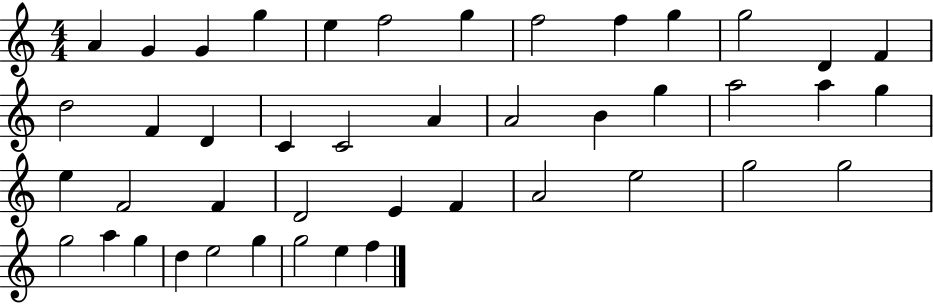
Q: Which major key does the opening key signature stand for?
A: C major